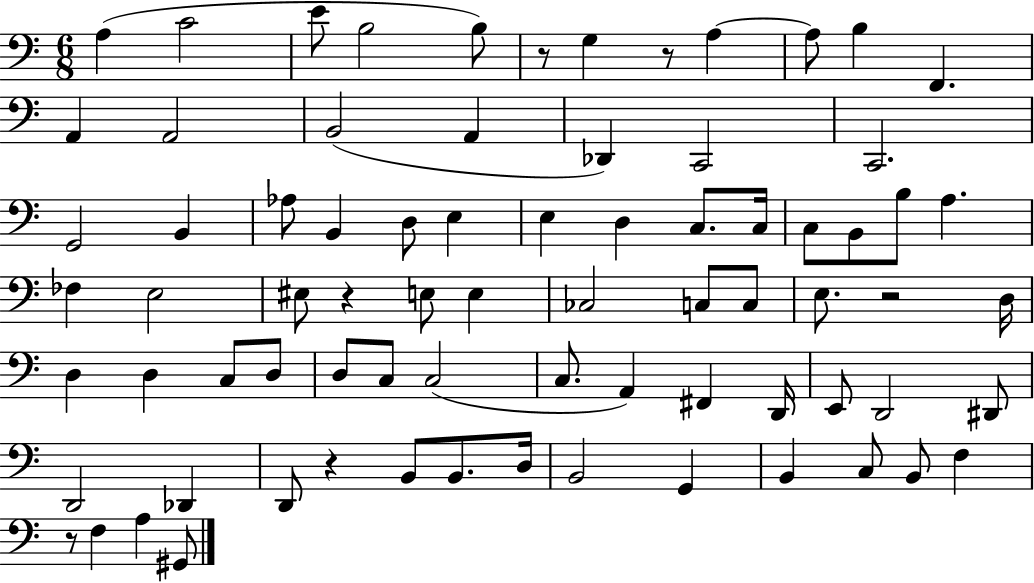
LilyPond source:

{
  \clef bass
  \numericTimeSignature
  \time 6/8
  \key c \major
  a4( c'2 | e'8 b2 b8) | r8 g4 r8 a4~ | a8 b4 f,4. | \break a,4 a,2 | b,2( a,4 | des,4) c,2 | c,2. | \break g,2 b,4 | aes8 b,4 d8 e4 | e4 d4 c8. c16 | c8 b,8 b8 a4. | \break fes4 e2 | eis8 r4 e8 e4 | ces2 c8 c8 | e8. r2 d16 | \break d4 d4 c8 d8 | d8 c8 c2( | c8. a,4) fis,4 d,16 | e,8 d,2 dis,8 | \break d,2 des,4 | d,8 r4 b,8 b,8. d16 | b,2 g,4 | b,4 c8 b,8 f4 | \break r8 f4 a4 gis,8 | \bar "|."
}